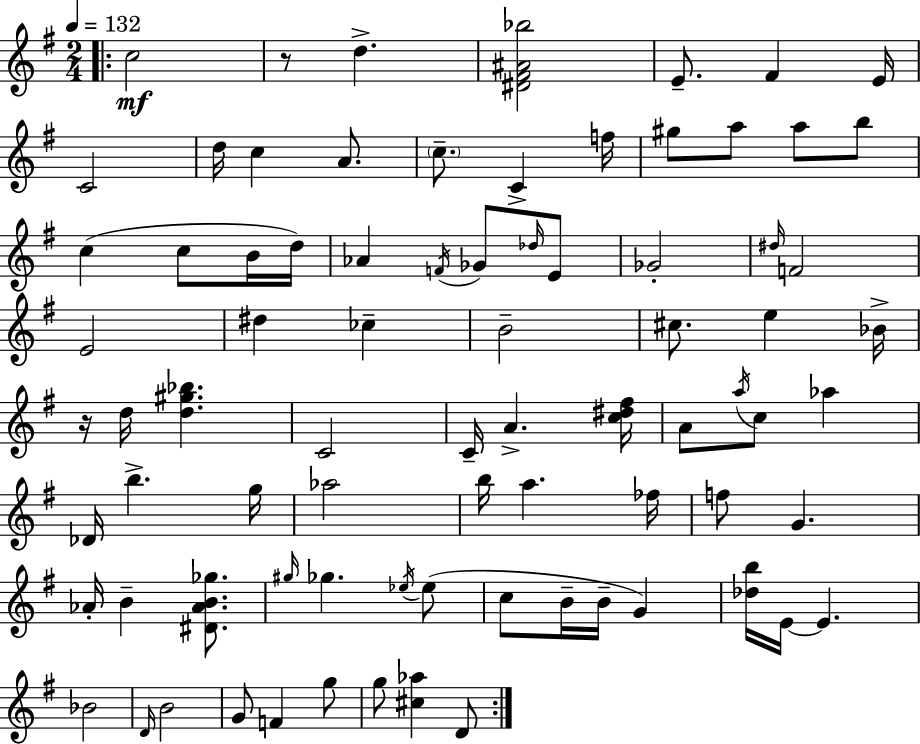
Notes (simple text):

C5/h R/e D5/q. [D#4,F#4,A#4,Bb5]/h E4/e. F#4/q E4/s C4/h D5/s C5/q A4/e. C5/e. C4/q F5/s G#5/e A5/e A5/e B5/e C5/q C5/e B4/s D5/s Ab4/q {F4/s} Gb4/e {Db5/s} E4/e Gb4/h {D#5/s} F4/h E4/h D#5/q Cb5/q B4/h C#5/e. E5/q Bb4/s R/s D5/s [D5,G#5,Bb5]/q. C4/h C4/s A4/q. [C5,D#5,F#5]/s A4/e {A5/s} C5/e Ab5/q Db4/s B5/q. G5/s Ab5/h B5/s A5/q. Fb5/s F5/e G4/q. Ab4/s B4/q [D#4,Ab4,B4,Gb5]/e. {G#5/s} Gb5/q. {Eb5/s} Eb5/e C5/e B4/s B4/s G4/q [Db5,B5]/s E4/s E4/q. Bb4/h {D4/s} B4/h G4/e F4/q G5/e G5/e [C#5,Ab5]/q D4/e